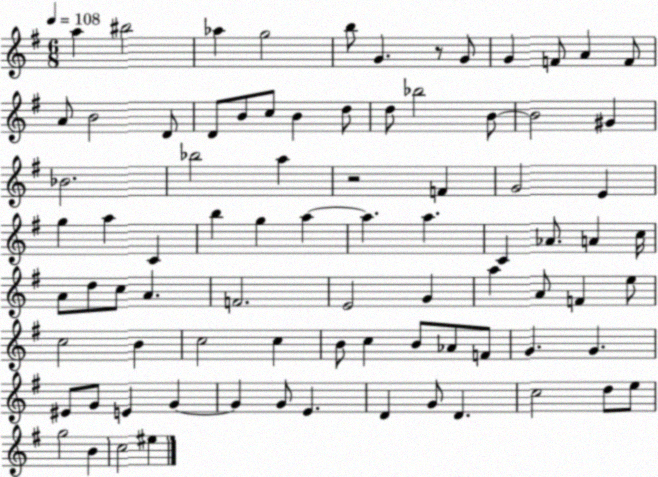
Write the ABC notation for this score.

X:1
T:
M:6/8
L:1/8
Q:1/4=108
K:G
a2 ^b4 | _a2 g4 | b G3 z G | G2 =F A2 =F |
A B4 D | D B c B2 d | d _b4 =B- | B4 ^G2 |
_B6 | _b4 a2 | z4 =F2 | G4 E2 |
g2 a2 C2 | b2 g2 a2- | a3 a3 | C2 _A3/2 =A2 c/2 |
A d c A3 | =F6 | E4 G2 | a2 A =F2 e |
c4 B2 | c4 c2 | B c2 B _A =F | G3 G3 |
^E G =E2 G2- | G2 G E3 | D2 G D3 | c4 d e |
g4 B2 | c4 ^e2 |]